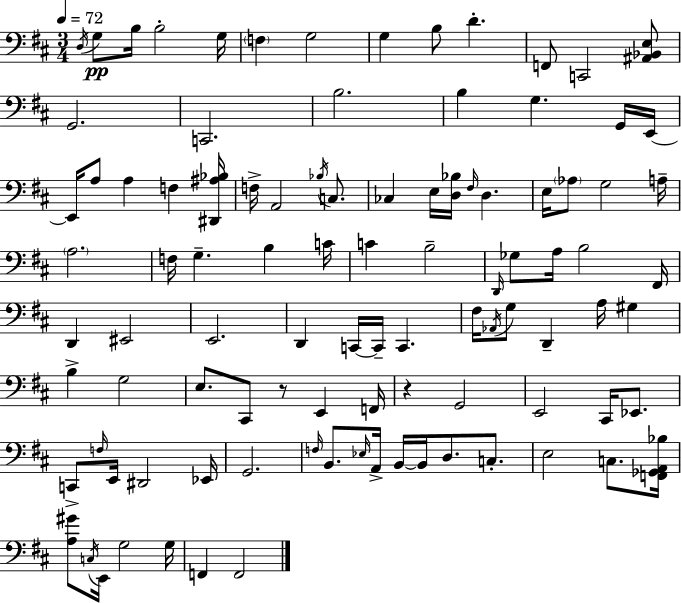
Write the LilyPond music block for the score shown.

{
  \clef bass
  \numericTimeSignature
  \time 3/4
  \key d \major
  \tempo 4 = 72
  \acciaccatura { d16 }\pp g8 b16 b2-. g16 | \parenthesize f4 g2 | g4 b8 d'4.-. | f,8 c,2 <ais, bes, e>8 | \break g,2. | c,2. | b2. | b4 g4. g,16 e,16~ | \break e,16 a8 a4 f4 <dis, ais bes>16 | f16-> a,2 \acciaccatura { bes16 } c8. | ces4 e16 <d bes>16 \grace { fis16 } d4. | e16 \parenthesize aes8 g2 a16-- | \break \parenthesize a2. | f16 g4.-- b4 c'16 | c'4 b2-- | \grace { d,16 } ges8 a16 b2 fis,16 | \break d,4 eis,2 | e,2. | d,4 c,16~ c,16-- c,4. | fis16 \acciaccatura { aes,16 } g8 d,4-- a16 gis4 | \break b4-> g2 | e8. cis,8 r8 e,4 f,16 | r4 g,2 | e,2 cis,16 ees,8. | \break c,8-> \grace { f16 } e,16 dis,2 ees,16 | g,2. | \grace { f16 } b,8. \grace { ees16 } a,16-> b,16~ b,16 d8. c8.-. | e2 c8. <f, ges, a, bes>16 | \break <a gis'>8 \acciaccatura { c16 } e,16 g2 g16 | f,4 f,2 | \bar "|."
}